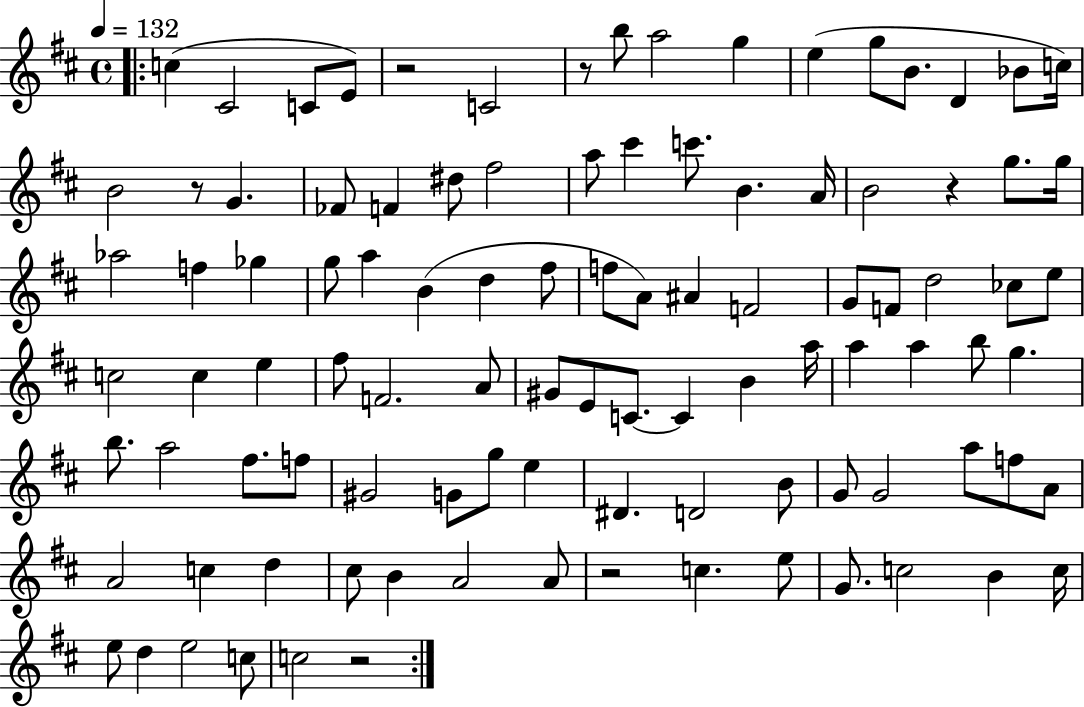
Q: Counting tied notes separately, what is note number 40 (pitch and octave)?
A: F4